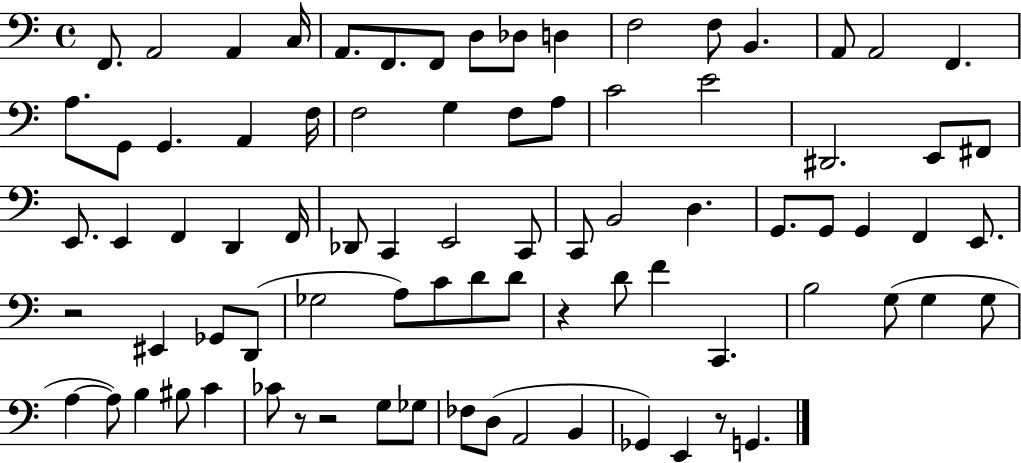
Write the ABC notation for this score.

X:1
T:
M:C
L:1/8
K:C clef=bass
F,,3/2 A,,4 A,,2 C,/2 | A,,3/2 F,,3/2 F,, D, _D, =D,2 | F,4 F, B,,3 | A,, A,,4 F,,3 |
A,3/2 G,, G,,3 A,,2 F,/2 | F,4 G,2 F, A, | C4 E4 | ^D,,6 E,, ^F,, |
E,,3/2 E,,2 F,,2 D,,2 F,,/2 | _D,, C,,2 E,,4 C,, | C,, B,,4 D,3 | G,,3/2 G,, G,,2 F,,2 E,,3/2 |
z4 ^E,,2 _G,, (D,, | _G,4 A,) C D D | z2 D F2 C,,3 | B,4 (G, G,2 G, |
A,2- A,) B,2 ^B, C2 | _C z z4 G, _G, | _F, (D, A,,4 B,,2 | _G,,2) E,,2 z =G,,3 |]